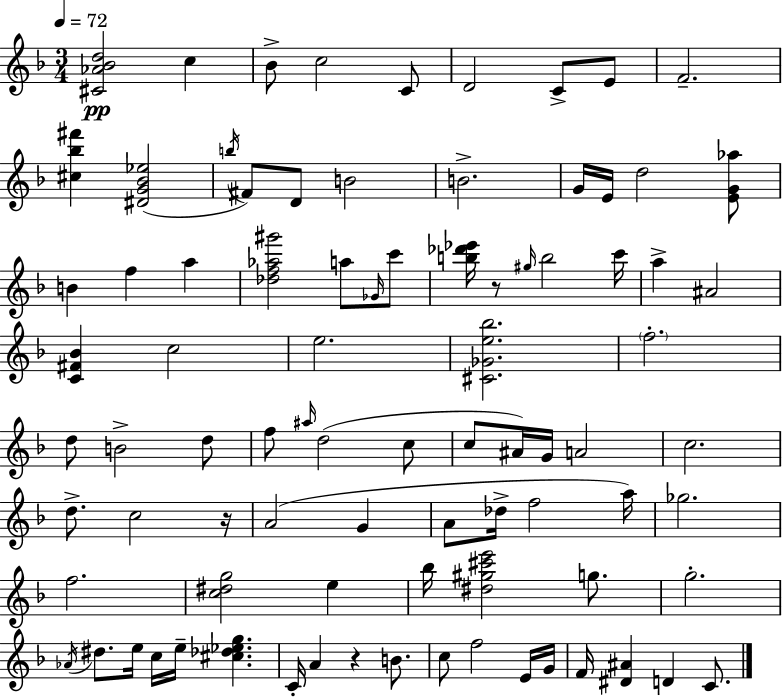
{
  \clef treble
  \numericTimeSignature
  \time 3/4
  \key d \minor
  \tempo 4 = 72
  <cis' aes' bes' d''>2\pp c''4 | bes'8-> c''2 c'8 | d'2 c'8-> e'8 | f'2.-- | \break <cis'' bes'' fis'''>4 <dis' g' bes' ees''>2( | \acciaccatura { b''16 } fis'8) d'8 b'2 | b'2.-> | g'16 e'16 d''2 <e' g' aes''>8 | \break b'4 f''4 a''4 | <des'' f'' aes'' gis'''>2 a''8 \grace { ges'16 } c'''8 | <b'' des''' ees'''>16 r8 \grace { gis''16 } b''2 c'''16 | a''4-> ais'2 | \break <c' fis' bes'>4 c''2 | e''2. | <cis' ges' e'' bes''>2. | \parenthesize f''2.-. | \break d''8 b'2-> d''8 | f''8 \grace { ais''16 }( d''2 c''8 | c''8 ais'16) g'16 a'2 | c''2. | \break d''8.-> c''2 r16 | a'2( g'4 | a'8 des''16-> f''2 a''16) | ges''2. | \break f''2. | <c'' dis'' g''>2 e''4 | bes''16 <dis'' gis'' cis''' e'''>2 g''8. | g''2.-. | \break \acciaccatura { aes'16 } dis''8. e''16 c''16 e''16-- <cis'' des'' ees'' g''>4. | c'16-. a'4 r4 b'8. | c''8 f''2 e'16 g'16 | f'16 <dis' ais'>4 d'4 c'8. | \break \bar "|."
}